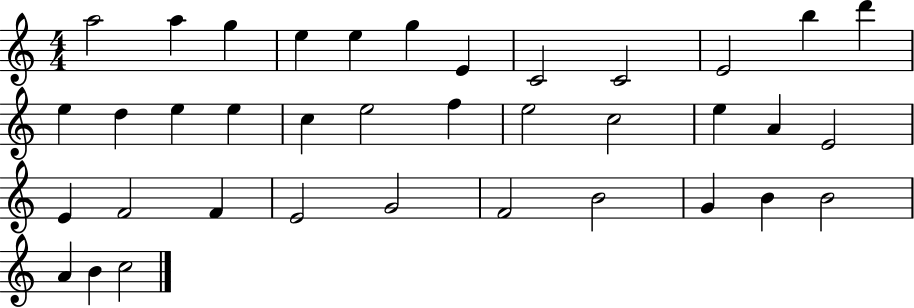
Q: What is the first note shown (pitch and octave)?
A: A5